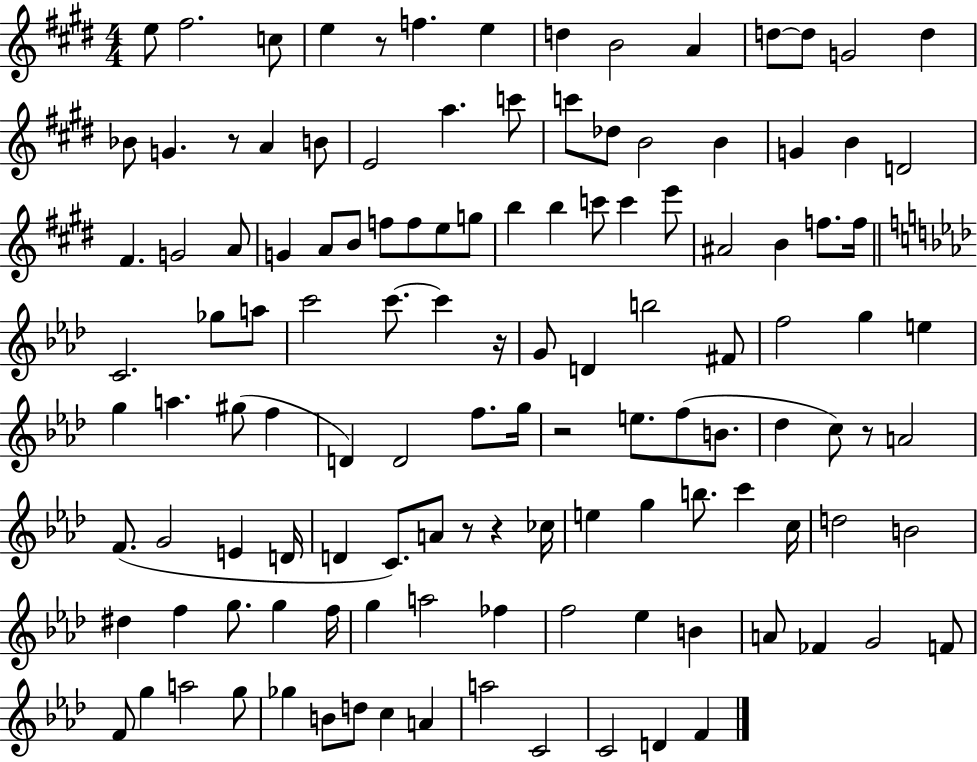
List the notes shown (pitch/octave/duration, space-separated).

E5/e F#5/h. C5/e E5/q R/e F5/q. E5/q D5/q B4/h A4/q D5/e D5/e G4/h D5/q Bb4/e G4/q. R/e A4/q B4/e E4/h A5/q. C6/e C6/e Db5/e B4/h B4/q G4/q B4/q D4/h F#4/q. G4/h A4/e G4/q A4/e B4/e F5/e F5/e E5/e G5/e B5/q B5/q C6/e C6/q E6/e A#4/h B4/q F5/e. F5/s C4/h. Gb5/e A5/e C6/h C6/e. C6/q R/s G4/e D4/q B5/h F#4/e F5/h G5/q E5/q G5/q A5/q. G#5/e F5/q D4/q D4/h F5/e. G5/s R/h E5/e. F5/e B4/e. Db5/q C5/e R/e A4/h F4/e. G4/h E4/q D4/s D4/q C4/e. A4/e R/e R/q Cb5/s E5/q G5/q B5/e. C6/q C5/s D5/h B4/h D#5/q F5/q G5/e. G5/q F5/s G5/q A5/h Fb5/q F5/h Eb5/q B4/q A4/e Fb4/q G4/h F4/e F4/e G5/q A5/h G5/e Gb5/q B4/e D5/e C5/q A4/q A5/h C4/h C4/h D4/q F4/q